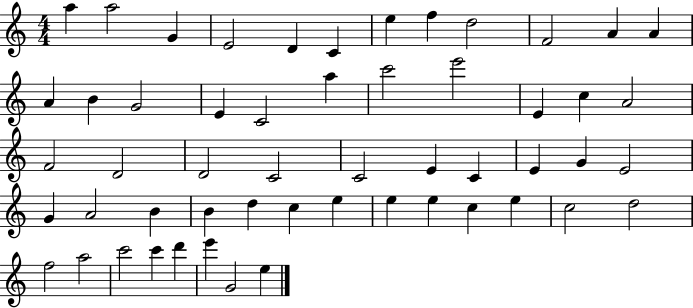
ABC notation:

X:1
T:
M:4/4
L:1/8
K:C
a2 a4 G2 | E4 D2 C2 | e2 f2 d4 | F4 A2 A2 |
A2 B2 G4 | E2 C4 a2 | c'4 e'4 | E2 c2 A4 |
F4 D4 | D4 C4 | C4 E2 C2 | E2 G2 E4 |
G2 A4 B2 | B2 d2 c2 e2 | e2 e2 c2 e2 | c4 d4 |
f4 a4 | c'4 c'2 d'2 | e'2 G4 e2 |]